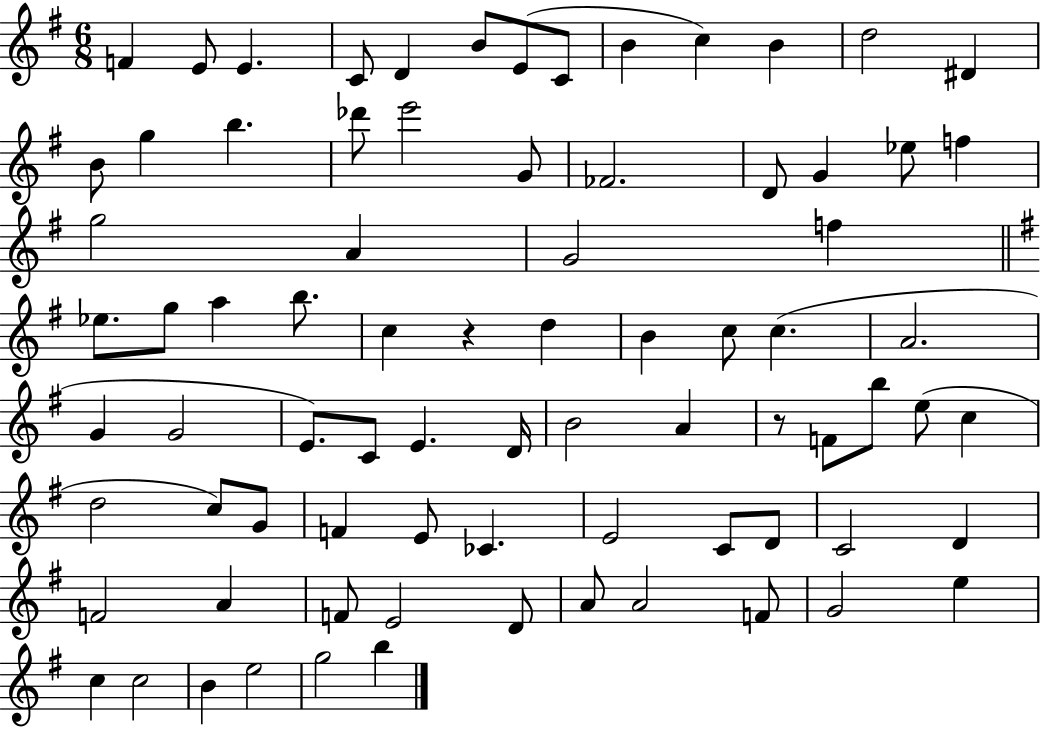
X:1
T:
M:6/8
L:1/8
K:G
=F2 E E3 | C D2 B (E C | B2 c2) B2 | d4 ^D2 |
B g2 b3 | _d' e'4 G | _F6 | D G2 _e =f2 |
g4 A2 | G4 =f2 ||
K:Em
_e3/2 g a2 b3/2 | c2 z2 d2 | B2 c (c3 | A6 |
G2 G4 | E3/2) C E3 D/2 | B4 A2 | z =F b (e c2 |
d4 c) G | =F2 E _C3 | E4 C D | C4 D2 |
=F4 A2 | =F E4 D | A A4 =F | G4 e2 |
c2 c4 | B2 e4 | g4 b2 |]